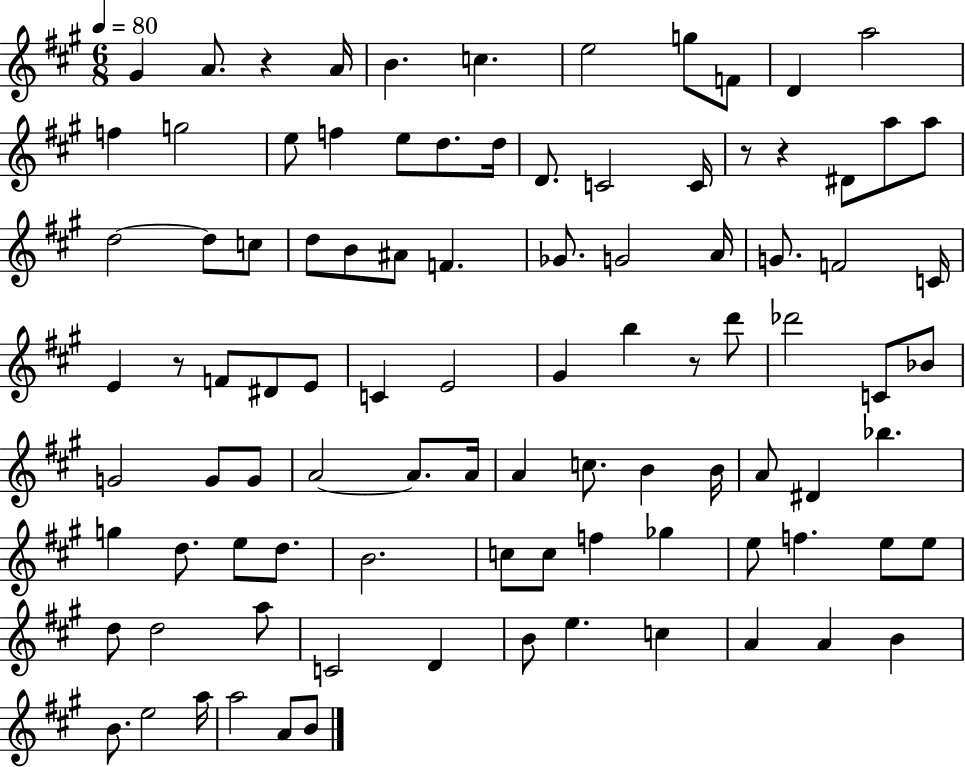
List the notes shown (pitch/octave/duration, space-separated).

G#4/q A4/e. R/q A4/s B4/q. C5/q. E5/h G5/e F4/e D4/q A5/h F5/q G5/h E5/e F5/q E5/e D5/e. D5/s D4/e. C4/h C4/s R/e R/q D#4/e A5/e A5/e D5/h D5/e C5/e D5/e B4/e A#4/e F4/q. Gb4/e. G4/h A4/s G4/e. F4/h C4/s E4/q R/e F4/e D#4/e E4/e C4/q E4/h G#4/q B5/q R/e D6/e Db6/h C4/e Bb4/e G4/h G4/e G4/e A4/h A4/e. A4/s A4/q C5/e. B4/q B4/s A4/e D#4/q Bb5/q. G5/q D5/e. E5/e D5/e. B4/h. C5/e C5/e F5/q Gb5/q E5/e F5/q. E5/e E5/e D5/e D5/h A5/e C4/h D4/q B4/e E5/q. C5/q A4/q A4/q B4/q B4/e. E5/h A5/s A5/h A4/e B4/e